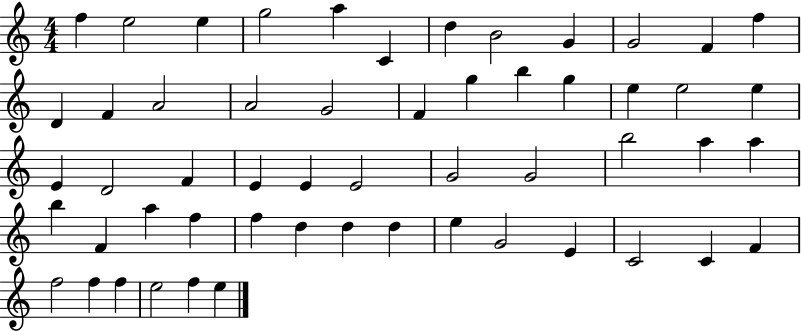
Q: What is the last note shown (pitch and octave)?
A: E5